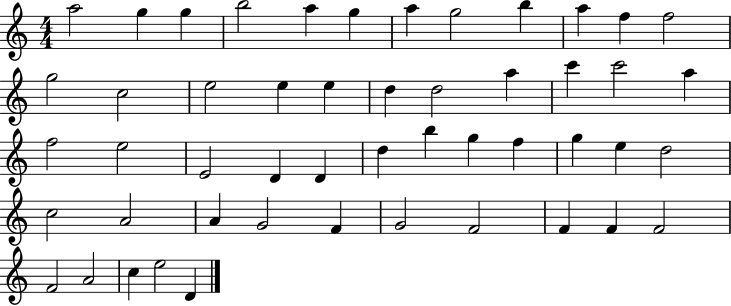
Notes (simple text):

A5/h G5/q G5/q B5/h A5/q G5/q A5/q G5/h B5/q A5/q F5/q F5/h G5/h C5/h E5/h E5/q E5/q D5/q D5/h A5/q C6/q C6/h A5/q F5/h E5/h E4/h D4/q D4/q D5/q B5/q G5/q F5/q G5/q E5/q D5/h C5/h A4/h A4/q G4/h F4/q G4/h F4/h F4/q F4/q F4/h F4/h A4/h C5/q E5/h D4/q